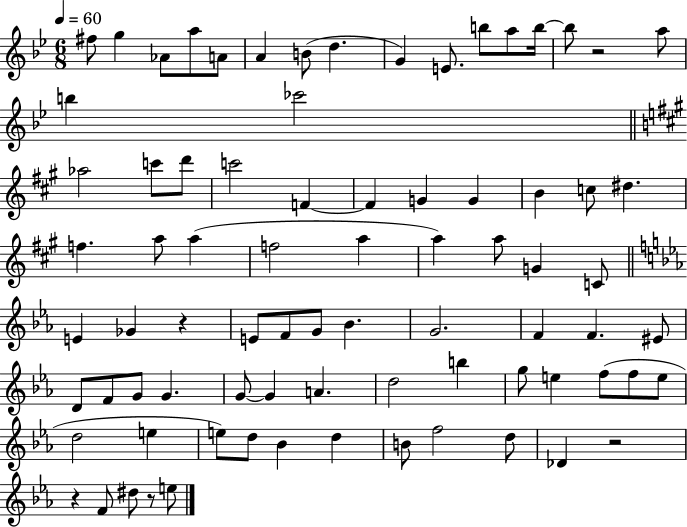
{
  \clef treble
  \numericTimeSignature
  \time 6/8
  \key bes \major
  \tempo 4 = 60
  fis''8 g''4 aes'8 a''8 a'8 | a'4 b'8( d''4. | g'4) e'8. b''8 a''8 b''16~ | b''8 r2 a''8 | \break b''4 ces'''2 | \bar "||" \break \key a \major aes''2 c'''8 d'''8 | c'''2 f'4~ | f'4 g'4 g'4 | b'4 c''8 dis''4. | \break f''4. a''8 a''4( | f''2 a''4 | a''4) a''8 g'4 c'8 | \bar "||" \break \key ees \major e'4 ges'4 r4 | e'8 f'8 g'8 bes'4. | g'2. | f'4 f'4. eis'8 | \break d'8 f'8 g'8 g'4. | g'8~ g'4 a'4. | d''2 b''4 | g''8 e''4 f''8( f''8 e''8 | \break d''2 e''4 | e''8) d''8 bes'4 d''4 | b'8 f''2 d''8 | des'4 r2 | \break r4 f'8 dis''8 r8 e''8 | \bar "|."
}